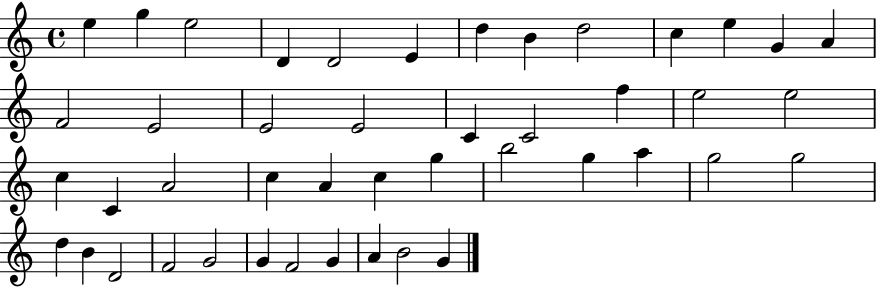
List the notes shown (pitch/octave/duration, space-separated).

E5/q G5/q E5/h D4/q D4/h E4/q D5/q B4/q D5/h C5/q E5/q G4/q A4/q F4/h E4/h E4/h E4/h C4/q C4/h F5/q E5/h E5/h C5/q C4/q A4/h C5/q A4/q C5/q G5/q B5/h G5/q A5/q G5/h G5/h D5/q B4/q D4/h F4/h G4/h G4/q F4/h G4/q A4/q B4/h G4/q